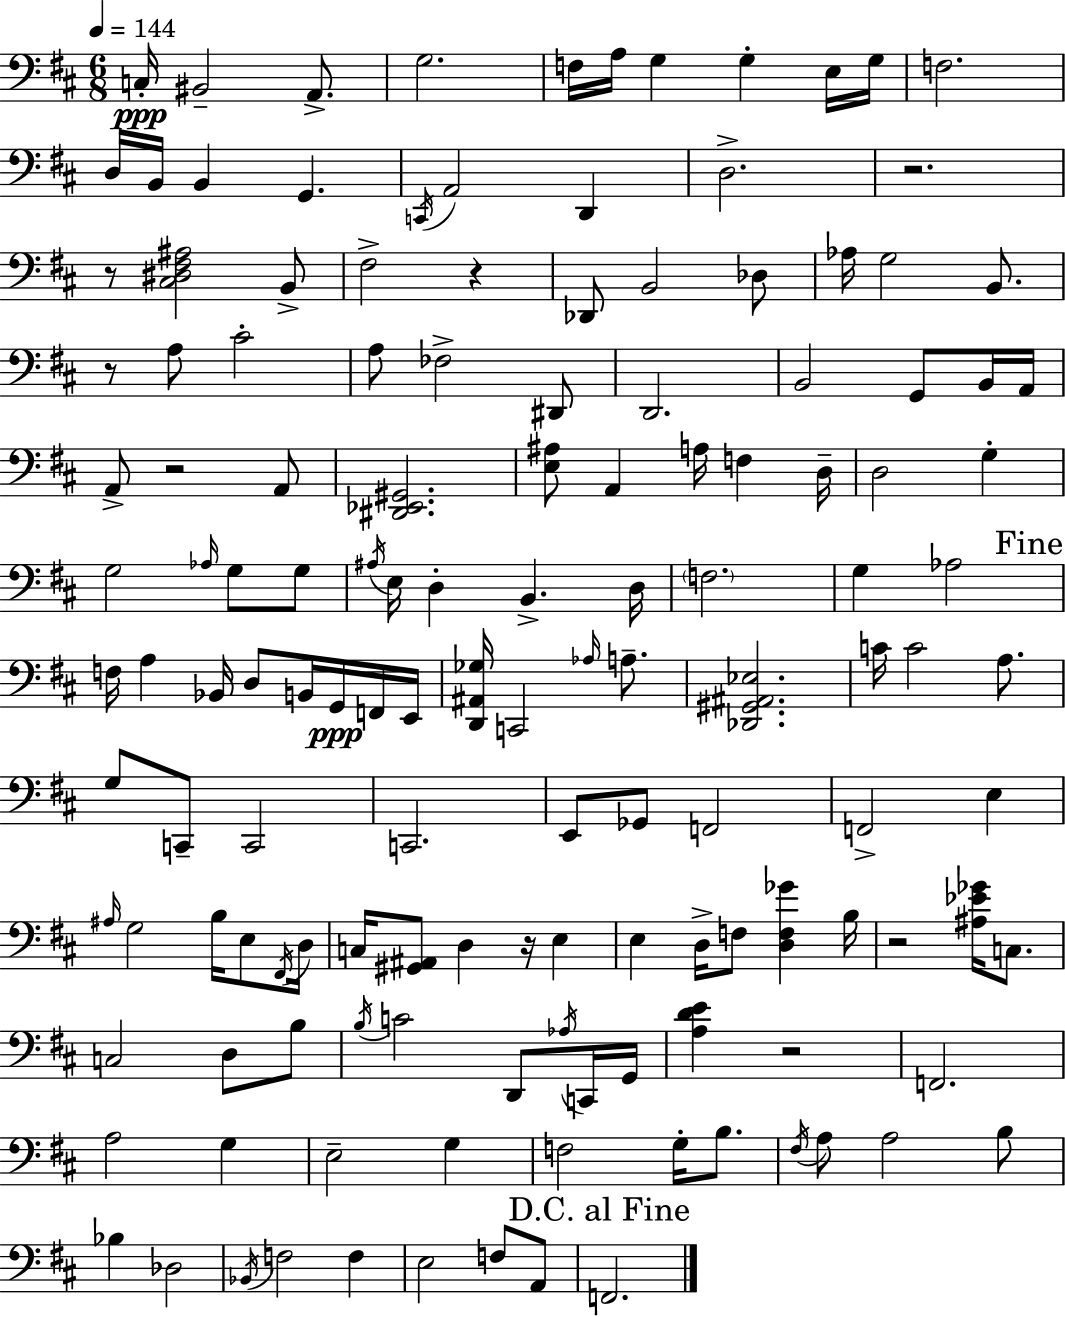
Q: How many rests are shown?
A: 8